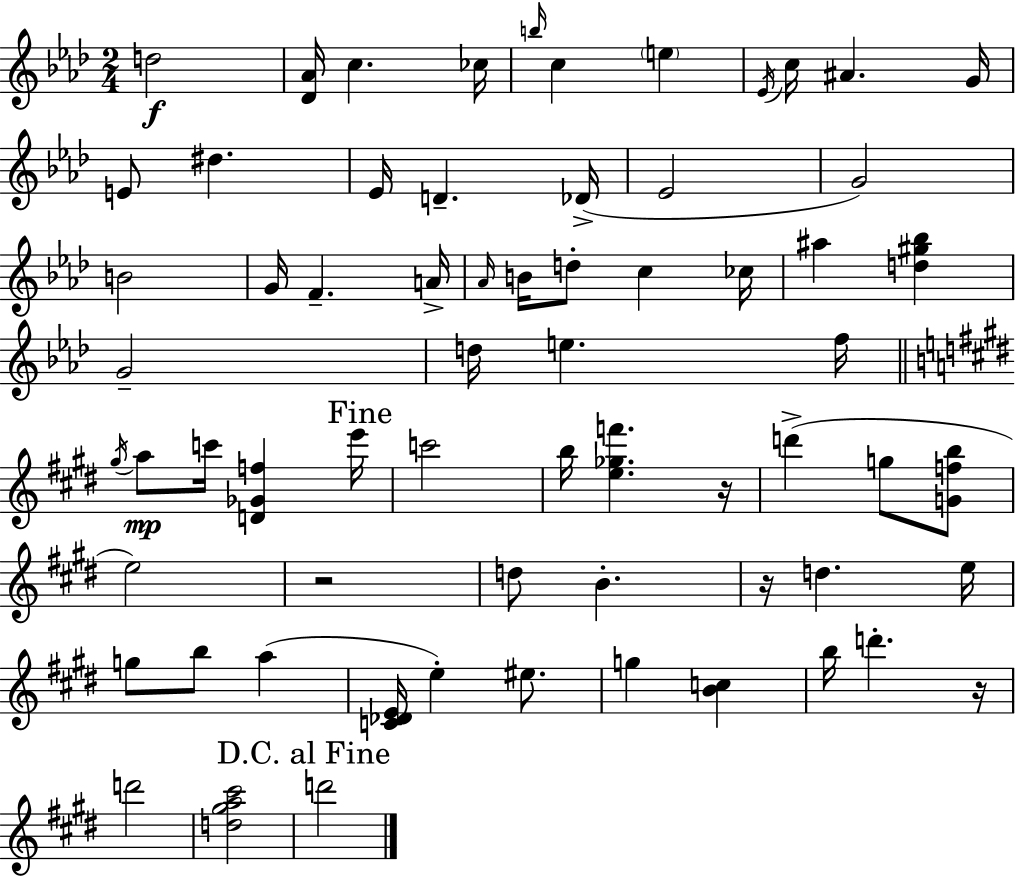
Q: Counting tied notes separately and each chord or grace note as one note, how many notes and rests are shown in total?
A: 66